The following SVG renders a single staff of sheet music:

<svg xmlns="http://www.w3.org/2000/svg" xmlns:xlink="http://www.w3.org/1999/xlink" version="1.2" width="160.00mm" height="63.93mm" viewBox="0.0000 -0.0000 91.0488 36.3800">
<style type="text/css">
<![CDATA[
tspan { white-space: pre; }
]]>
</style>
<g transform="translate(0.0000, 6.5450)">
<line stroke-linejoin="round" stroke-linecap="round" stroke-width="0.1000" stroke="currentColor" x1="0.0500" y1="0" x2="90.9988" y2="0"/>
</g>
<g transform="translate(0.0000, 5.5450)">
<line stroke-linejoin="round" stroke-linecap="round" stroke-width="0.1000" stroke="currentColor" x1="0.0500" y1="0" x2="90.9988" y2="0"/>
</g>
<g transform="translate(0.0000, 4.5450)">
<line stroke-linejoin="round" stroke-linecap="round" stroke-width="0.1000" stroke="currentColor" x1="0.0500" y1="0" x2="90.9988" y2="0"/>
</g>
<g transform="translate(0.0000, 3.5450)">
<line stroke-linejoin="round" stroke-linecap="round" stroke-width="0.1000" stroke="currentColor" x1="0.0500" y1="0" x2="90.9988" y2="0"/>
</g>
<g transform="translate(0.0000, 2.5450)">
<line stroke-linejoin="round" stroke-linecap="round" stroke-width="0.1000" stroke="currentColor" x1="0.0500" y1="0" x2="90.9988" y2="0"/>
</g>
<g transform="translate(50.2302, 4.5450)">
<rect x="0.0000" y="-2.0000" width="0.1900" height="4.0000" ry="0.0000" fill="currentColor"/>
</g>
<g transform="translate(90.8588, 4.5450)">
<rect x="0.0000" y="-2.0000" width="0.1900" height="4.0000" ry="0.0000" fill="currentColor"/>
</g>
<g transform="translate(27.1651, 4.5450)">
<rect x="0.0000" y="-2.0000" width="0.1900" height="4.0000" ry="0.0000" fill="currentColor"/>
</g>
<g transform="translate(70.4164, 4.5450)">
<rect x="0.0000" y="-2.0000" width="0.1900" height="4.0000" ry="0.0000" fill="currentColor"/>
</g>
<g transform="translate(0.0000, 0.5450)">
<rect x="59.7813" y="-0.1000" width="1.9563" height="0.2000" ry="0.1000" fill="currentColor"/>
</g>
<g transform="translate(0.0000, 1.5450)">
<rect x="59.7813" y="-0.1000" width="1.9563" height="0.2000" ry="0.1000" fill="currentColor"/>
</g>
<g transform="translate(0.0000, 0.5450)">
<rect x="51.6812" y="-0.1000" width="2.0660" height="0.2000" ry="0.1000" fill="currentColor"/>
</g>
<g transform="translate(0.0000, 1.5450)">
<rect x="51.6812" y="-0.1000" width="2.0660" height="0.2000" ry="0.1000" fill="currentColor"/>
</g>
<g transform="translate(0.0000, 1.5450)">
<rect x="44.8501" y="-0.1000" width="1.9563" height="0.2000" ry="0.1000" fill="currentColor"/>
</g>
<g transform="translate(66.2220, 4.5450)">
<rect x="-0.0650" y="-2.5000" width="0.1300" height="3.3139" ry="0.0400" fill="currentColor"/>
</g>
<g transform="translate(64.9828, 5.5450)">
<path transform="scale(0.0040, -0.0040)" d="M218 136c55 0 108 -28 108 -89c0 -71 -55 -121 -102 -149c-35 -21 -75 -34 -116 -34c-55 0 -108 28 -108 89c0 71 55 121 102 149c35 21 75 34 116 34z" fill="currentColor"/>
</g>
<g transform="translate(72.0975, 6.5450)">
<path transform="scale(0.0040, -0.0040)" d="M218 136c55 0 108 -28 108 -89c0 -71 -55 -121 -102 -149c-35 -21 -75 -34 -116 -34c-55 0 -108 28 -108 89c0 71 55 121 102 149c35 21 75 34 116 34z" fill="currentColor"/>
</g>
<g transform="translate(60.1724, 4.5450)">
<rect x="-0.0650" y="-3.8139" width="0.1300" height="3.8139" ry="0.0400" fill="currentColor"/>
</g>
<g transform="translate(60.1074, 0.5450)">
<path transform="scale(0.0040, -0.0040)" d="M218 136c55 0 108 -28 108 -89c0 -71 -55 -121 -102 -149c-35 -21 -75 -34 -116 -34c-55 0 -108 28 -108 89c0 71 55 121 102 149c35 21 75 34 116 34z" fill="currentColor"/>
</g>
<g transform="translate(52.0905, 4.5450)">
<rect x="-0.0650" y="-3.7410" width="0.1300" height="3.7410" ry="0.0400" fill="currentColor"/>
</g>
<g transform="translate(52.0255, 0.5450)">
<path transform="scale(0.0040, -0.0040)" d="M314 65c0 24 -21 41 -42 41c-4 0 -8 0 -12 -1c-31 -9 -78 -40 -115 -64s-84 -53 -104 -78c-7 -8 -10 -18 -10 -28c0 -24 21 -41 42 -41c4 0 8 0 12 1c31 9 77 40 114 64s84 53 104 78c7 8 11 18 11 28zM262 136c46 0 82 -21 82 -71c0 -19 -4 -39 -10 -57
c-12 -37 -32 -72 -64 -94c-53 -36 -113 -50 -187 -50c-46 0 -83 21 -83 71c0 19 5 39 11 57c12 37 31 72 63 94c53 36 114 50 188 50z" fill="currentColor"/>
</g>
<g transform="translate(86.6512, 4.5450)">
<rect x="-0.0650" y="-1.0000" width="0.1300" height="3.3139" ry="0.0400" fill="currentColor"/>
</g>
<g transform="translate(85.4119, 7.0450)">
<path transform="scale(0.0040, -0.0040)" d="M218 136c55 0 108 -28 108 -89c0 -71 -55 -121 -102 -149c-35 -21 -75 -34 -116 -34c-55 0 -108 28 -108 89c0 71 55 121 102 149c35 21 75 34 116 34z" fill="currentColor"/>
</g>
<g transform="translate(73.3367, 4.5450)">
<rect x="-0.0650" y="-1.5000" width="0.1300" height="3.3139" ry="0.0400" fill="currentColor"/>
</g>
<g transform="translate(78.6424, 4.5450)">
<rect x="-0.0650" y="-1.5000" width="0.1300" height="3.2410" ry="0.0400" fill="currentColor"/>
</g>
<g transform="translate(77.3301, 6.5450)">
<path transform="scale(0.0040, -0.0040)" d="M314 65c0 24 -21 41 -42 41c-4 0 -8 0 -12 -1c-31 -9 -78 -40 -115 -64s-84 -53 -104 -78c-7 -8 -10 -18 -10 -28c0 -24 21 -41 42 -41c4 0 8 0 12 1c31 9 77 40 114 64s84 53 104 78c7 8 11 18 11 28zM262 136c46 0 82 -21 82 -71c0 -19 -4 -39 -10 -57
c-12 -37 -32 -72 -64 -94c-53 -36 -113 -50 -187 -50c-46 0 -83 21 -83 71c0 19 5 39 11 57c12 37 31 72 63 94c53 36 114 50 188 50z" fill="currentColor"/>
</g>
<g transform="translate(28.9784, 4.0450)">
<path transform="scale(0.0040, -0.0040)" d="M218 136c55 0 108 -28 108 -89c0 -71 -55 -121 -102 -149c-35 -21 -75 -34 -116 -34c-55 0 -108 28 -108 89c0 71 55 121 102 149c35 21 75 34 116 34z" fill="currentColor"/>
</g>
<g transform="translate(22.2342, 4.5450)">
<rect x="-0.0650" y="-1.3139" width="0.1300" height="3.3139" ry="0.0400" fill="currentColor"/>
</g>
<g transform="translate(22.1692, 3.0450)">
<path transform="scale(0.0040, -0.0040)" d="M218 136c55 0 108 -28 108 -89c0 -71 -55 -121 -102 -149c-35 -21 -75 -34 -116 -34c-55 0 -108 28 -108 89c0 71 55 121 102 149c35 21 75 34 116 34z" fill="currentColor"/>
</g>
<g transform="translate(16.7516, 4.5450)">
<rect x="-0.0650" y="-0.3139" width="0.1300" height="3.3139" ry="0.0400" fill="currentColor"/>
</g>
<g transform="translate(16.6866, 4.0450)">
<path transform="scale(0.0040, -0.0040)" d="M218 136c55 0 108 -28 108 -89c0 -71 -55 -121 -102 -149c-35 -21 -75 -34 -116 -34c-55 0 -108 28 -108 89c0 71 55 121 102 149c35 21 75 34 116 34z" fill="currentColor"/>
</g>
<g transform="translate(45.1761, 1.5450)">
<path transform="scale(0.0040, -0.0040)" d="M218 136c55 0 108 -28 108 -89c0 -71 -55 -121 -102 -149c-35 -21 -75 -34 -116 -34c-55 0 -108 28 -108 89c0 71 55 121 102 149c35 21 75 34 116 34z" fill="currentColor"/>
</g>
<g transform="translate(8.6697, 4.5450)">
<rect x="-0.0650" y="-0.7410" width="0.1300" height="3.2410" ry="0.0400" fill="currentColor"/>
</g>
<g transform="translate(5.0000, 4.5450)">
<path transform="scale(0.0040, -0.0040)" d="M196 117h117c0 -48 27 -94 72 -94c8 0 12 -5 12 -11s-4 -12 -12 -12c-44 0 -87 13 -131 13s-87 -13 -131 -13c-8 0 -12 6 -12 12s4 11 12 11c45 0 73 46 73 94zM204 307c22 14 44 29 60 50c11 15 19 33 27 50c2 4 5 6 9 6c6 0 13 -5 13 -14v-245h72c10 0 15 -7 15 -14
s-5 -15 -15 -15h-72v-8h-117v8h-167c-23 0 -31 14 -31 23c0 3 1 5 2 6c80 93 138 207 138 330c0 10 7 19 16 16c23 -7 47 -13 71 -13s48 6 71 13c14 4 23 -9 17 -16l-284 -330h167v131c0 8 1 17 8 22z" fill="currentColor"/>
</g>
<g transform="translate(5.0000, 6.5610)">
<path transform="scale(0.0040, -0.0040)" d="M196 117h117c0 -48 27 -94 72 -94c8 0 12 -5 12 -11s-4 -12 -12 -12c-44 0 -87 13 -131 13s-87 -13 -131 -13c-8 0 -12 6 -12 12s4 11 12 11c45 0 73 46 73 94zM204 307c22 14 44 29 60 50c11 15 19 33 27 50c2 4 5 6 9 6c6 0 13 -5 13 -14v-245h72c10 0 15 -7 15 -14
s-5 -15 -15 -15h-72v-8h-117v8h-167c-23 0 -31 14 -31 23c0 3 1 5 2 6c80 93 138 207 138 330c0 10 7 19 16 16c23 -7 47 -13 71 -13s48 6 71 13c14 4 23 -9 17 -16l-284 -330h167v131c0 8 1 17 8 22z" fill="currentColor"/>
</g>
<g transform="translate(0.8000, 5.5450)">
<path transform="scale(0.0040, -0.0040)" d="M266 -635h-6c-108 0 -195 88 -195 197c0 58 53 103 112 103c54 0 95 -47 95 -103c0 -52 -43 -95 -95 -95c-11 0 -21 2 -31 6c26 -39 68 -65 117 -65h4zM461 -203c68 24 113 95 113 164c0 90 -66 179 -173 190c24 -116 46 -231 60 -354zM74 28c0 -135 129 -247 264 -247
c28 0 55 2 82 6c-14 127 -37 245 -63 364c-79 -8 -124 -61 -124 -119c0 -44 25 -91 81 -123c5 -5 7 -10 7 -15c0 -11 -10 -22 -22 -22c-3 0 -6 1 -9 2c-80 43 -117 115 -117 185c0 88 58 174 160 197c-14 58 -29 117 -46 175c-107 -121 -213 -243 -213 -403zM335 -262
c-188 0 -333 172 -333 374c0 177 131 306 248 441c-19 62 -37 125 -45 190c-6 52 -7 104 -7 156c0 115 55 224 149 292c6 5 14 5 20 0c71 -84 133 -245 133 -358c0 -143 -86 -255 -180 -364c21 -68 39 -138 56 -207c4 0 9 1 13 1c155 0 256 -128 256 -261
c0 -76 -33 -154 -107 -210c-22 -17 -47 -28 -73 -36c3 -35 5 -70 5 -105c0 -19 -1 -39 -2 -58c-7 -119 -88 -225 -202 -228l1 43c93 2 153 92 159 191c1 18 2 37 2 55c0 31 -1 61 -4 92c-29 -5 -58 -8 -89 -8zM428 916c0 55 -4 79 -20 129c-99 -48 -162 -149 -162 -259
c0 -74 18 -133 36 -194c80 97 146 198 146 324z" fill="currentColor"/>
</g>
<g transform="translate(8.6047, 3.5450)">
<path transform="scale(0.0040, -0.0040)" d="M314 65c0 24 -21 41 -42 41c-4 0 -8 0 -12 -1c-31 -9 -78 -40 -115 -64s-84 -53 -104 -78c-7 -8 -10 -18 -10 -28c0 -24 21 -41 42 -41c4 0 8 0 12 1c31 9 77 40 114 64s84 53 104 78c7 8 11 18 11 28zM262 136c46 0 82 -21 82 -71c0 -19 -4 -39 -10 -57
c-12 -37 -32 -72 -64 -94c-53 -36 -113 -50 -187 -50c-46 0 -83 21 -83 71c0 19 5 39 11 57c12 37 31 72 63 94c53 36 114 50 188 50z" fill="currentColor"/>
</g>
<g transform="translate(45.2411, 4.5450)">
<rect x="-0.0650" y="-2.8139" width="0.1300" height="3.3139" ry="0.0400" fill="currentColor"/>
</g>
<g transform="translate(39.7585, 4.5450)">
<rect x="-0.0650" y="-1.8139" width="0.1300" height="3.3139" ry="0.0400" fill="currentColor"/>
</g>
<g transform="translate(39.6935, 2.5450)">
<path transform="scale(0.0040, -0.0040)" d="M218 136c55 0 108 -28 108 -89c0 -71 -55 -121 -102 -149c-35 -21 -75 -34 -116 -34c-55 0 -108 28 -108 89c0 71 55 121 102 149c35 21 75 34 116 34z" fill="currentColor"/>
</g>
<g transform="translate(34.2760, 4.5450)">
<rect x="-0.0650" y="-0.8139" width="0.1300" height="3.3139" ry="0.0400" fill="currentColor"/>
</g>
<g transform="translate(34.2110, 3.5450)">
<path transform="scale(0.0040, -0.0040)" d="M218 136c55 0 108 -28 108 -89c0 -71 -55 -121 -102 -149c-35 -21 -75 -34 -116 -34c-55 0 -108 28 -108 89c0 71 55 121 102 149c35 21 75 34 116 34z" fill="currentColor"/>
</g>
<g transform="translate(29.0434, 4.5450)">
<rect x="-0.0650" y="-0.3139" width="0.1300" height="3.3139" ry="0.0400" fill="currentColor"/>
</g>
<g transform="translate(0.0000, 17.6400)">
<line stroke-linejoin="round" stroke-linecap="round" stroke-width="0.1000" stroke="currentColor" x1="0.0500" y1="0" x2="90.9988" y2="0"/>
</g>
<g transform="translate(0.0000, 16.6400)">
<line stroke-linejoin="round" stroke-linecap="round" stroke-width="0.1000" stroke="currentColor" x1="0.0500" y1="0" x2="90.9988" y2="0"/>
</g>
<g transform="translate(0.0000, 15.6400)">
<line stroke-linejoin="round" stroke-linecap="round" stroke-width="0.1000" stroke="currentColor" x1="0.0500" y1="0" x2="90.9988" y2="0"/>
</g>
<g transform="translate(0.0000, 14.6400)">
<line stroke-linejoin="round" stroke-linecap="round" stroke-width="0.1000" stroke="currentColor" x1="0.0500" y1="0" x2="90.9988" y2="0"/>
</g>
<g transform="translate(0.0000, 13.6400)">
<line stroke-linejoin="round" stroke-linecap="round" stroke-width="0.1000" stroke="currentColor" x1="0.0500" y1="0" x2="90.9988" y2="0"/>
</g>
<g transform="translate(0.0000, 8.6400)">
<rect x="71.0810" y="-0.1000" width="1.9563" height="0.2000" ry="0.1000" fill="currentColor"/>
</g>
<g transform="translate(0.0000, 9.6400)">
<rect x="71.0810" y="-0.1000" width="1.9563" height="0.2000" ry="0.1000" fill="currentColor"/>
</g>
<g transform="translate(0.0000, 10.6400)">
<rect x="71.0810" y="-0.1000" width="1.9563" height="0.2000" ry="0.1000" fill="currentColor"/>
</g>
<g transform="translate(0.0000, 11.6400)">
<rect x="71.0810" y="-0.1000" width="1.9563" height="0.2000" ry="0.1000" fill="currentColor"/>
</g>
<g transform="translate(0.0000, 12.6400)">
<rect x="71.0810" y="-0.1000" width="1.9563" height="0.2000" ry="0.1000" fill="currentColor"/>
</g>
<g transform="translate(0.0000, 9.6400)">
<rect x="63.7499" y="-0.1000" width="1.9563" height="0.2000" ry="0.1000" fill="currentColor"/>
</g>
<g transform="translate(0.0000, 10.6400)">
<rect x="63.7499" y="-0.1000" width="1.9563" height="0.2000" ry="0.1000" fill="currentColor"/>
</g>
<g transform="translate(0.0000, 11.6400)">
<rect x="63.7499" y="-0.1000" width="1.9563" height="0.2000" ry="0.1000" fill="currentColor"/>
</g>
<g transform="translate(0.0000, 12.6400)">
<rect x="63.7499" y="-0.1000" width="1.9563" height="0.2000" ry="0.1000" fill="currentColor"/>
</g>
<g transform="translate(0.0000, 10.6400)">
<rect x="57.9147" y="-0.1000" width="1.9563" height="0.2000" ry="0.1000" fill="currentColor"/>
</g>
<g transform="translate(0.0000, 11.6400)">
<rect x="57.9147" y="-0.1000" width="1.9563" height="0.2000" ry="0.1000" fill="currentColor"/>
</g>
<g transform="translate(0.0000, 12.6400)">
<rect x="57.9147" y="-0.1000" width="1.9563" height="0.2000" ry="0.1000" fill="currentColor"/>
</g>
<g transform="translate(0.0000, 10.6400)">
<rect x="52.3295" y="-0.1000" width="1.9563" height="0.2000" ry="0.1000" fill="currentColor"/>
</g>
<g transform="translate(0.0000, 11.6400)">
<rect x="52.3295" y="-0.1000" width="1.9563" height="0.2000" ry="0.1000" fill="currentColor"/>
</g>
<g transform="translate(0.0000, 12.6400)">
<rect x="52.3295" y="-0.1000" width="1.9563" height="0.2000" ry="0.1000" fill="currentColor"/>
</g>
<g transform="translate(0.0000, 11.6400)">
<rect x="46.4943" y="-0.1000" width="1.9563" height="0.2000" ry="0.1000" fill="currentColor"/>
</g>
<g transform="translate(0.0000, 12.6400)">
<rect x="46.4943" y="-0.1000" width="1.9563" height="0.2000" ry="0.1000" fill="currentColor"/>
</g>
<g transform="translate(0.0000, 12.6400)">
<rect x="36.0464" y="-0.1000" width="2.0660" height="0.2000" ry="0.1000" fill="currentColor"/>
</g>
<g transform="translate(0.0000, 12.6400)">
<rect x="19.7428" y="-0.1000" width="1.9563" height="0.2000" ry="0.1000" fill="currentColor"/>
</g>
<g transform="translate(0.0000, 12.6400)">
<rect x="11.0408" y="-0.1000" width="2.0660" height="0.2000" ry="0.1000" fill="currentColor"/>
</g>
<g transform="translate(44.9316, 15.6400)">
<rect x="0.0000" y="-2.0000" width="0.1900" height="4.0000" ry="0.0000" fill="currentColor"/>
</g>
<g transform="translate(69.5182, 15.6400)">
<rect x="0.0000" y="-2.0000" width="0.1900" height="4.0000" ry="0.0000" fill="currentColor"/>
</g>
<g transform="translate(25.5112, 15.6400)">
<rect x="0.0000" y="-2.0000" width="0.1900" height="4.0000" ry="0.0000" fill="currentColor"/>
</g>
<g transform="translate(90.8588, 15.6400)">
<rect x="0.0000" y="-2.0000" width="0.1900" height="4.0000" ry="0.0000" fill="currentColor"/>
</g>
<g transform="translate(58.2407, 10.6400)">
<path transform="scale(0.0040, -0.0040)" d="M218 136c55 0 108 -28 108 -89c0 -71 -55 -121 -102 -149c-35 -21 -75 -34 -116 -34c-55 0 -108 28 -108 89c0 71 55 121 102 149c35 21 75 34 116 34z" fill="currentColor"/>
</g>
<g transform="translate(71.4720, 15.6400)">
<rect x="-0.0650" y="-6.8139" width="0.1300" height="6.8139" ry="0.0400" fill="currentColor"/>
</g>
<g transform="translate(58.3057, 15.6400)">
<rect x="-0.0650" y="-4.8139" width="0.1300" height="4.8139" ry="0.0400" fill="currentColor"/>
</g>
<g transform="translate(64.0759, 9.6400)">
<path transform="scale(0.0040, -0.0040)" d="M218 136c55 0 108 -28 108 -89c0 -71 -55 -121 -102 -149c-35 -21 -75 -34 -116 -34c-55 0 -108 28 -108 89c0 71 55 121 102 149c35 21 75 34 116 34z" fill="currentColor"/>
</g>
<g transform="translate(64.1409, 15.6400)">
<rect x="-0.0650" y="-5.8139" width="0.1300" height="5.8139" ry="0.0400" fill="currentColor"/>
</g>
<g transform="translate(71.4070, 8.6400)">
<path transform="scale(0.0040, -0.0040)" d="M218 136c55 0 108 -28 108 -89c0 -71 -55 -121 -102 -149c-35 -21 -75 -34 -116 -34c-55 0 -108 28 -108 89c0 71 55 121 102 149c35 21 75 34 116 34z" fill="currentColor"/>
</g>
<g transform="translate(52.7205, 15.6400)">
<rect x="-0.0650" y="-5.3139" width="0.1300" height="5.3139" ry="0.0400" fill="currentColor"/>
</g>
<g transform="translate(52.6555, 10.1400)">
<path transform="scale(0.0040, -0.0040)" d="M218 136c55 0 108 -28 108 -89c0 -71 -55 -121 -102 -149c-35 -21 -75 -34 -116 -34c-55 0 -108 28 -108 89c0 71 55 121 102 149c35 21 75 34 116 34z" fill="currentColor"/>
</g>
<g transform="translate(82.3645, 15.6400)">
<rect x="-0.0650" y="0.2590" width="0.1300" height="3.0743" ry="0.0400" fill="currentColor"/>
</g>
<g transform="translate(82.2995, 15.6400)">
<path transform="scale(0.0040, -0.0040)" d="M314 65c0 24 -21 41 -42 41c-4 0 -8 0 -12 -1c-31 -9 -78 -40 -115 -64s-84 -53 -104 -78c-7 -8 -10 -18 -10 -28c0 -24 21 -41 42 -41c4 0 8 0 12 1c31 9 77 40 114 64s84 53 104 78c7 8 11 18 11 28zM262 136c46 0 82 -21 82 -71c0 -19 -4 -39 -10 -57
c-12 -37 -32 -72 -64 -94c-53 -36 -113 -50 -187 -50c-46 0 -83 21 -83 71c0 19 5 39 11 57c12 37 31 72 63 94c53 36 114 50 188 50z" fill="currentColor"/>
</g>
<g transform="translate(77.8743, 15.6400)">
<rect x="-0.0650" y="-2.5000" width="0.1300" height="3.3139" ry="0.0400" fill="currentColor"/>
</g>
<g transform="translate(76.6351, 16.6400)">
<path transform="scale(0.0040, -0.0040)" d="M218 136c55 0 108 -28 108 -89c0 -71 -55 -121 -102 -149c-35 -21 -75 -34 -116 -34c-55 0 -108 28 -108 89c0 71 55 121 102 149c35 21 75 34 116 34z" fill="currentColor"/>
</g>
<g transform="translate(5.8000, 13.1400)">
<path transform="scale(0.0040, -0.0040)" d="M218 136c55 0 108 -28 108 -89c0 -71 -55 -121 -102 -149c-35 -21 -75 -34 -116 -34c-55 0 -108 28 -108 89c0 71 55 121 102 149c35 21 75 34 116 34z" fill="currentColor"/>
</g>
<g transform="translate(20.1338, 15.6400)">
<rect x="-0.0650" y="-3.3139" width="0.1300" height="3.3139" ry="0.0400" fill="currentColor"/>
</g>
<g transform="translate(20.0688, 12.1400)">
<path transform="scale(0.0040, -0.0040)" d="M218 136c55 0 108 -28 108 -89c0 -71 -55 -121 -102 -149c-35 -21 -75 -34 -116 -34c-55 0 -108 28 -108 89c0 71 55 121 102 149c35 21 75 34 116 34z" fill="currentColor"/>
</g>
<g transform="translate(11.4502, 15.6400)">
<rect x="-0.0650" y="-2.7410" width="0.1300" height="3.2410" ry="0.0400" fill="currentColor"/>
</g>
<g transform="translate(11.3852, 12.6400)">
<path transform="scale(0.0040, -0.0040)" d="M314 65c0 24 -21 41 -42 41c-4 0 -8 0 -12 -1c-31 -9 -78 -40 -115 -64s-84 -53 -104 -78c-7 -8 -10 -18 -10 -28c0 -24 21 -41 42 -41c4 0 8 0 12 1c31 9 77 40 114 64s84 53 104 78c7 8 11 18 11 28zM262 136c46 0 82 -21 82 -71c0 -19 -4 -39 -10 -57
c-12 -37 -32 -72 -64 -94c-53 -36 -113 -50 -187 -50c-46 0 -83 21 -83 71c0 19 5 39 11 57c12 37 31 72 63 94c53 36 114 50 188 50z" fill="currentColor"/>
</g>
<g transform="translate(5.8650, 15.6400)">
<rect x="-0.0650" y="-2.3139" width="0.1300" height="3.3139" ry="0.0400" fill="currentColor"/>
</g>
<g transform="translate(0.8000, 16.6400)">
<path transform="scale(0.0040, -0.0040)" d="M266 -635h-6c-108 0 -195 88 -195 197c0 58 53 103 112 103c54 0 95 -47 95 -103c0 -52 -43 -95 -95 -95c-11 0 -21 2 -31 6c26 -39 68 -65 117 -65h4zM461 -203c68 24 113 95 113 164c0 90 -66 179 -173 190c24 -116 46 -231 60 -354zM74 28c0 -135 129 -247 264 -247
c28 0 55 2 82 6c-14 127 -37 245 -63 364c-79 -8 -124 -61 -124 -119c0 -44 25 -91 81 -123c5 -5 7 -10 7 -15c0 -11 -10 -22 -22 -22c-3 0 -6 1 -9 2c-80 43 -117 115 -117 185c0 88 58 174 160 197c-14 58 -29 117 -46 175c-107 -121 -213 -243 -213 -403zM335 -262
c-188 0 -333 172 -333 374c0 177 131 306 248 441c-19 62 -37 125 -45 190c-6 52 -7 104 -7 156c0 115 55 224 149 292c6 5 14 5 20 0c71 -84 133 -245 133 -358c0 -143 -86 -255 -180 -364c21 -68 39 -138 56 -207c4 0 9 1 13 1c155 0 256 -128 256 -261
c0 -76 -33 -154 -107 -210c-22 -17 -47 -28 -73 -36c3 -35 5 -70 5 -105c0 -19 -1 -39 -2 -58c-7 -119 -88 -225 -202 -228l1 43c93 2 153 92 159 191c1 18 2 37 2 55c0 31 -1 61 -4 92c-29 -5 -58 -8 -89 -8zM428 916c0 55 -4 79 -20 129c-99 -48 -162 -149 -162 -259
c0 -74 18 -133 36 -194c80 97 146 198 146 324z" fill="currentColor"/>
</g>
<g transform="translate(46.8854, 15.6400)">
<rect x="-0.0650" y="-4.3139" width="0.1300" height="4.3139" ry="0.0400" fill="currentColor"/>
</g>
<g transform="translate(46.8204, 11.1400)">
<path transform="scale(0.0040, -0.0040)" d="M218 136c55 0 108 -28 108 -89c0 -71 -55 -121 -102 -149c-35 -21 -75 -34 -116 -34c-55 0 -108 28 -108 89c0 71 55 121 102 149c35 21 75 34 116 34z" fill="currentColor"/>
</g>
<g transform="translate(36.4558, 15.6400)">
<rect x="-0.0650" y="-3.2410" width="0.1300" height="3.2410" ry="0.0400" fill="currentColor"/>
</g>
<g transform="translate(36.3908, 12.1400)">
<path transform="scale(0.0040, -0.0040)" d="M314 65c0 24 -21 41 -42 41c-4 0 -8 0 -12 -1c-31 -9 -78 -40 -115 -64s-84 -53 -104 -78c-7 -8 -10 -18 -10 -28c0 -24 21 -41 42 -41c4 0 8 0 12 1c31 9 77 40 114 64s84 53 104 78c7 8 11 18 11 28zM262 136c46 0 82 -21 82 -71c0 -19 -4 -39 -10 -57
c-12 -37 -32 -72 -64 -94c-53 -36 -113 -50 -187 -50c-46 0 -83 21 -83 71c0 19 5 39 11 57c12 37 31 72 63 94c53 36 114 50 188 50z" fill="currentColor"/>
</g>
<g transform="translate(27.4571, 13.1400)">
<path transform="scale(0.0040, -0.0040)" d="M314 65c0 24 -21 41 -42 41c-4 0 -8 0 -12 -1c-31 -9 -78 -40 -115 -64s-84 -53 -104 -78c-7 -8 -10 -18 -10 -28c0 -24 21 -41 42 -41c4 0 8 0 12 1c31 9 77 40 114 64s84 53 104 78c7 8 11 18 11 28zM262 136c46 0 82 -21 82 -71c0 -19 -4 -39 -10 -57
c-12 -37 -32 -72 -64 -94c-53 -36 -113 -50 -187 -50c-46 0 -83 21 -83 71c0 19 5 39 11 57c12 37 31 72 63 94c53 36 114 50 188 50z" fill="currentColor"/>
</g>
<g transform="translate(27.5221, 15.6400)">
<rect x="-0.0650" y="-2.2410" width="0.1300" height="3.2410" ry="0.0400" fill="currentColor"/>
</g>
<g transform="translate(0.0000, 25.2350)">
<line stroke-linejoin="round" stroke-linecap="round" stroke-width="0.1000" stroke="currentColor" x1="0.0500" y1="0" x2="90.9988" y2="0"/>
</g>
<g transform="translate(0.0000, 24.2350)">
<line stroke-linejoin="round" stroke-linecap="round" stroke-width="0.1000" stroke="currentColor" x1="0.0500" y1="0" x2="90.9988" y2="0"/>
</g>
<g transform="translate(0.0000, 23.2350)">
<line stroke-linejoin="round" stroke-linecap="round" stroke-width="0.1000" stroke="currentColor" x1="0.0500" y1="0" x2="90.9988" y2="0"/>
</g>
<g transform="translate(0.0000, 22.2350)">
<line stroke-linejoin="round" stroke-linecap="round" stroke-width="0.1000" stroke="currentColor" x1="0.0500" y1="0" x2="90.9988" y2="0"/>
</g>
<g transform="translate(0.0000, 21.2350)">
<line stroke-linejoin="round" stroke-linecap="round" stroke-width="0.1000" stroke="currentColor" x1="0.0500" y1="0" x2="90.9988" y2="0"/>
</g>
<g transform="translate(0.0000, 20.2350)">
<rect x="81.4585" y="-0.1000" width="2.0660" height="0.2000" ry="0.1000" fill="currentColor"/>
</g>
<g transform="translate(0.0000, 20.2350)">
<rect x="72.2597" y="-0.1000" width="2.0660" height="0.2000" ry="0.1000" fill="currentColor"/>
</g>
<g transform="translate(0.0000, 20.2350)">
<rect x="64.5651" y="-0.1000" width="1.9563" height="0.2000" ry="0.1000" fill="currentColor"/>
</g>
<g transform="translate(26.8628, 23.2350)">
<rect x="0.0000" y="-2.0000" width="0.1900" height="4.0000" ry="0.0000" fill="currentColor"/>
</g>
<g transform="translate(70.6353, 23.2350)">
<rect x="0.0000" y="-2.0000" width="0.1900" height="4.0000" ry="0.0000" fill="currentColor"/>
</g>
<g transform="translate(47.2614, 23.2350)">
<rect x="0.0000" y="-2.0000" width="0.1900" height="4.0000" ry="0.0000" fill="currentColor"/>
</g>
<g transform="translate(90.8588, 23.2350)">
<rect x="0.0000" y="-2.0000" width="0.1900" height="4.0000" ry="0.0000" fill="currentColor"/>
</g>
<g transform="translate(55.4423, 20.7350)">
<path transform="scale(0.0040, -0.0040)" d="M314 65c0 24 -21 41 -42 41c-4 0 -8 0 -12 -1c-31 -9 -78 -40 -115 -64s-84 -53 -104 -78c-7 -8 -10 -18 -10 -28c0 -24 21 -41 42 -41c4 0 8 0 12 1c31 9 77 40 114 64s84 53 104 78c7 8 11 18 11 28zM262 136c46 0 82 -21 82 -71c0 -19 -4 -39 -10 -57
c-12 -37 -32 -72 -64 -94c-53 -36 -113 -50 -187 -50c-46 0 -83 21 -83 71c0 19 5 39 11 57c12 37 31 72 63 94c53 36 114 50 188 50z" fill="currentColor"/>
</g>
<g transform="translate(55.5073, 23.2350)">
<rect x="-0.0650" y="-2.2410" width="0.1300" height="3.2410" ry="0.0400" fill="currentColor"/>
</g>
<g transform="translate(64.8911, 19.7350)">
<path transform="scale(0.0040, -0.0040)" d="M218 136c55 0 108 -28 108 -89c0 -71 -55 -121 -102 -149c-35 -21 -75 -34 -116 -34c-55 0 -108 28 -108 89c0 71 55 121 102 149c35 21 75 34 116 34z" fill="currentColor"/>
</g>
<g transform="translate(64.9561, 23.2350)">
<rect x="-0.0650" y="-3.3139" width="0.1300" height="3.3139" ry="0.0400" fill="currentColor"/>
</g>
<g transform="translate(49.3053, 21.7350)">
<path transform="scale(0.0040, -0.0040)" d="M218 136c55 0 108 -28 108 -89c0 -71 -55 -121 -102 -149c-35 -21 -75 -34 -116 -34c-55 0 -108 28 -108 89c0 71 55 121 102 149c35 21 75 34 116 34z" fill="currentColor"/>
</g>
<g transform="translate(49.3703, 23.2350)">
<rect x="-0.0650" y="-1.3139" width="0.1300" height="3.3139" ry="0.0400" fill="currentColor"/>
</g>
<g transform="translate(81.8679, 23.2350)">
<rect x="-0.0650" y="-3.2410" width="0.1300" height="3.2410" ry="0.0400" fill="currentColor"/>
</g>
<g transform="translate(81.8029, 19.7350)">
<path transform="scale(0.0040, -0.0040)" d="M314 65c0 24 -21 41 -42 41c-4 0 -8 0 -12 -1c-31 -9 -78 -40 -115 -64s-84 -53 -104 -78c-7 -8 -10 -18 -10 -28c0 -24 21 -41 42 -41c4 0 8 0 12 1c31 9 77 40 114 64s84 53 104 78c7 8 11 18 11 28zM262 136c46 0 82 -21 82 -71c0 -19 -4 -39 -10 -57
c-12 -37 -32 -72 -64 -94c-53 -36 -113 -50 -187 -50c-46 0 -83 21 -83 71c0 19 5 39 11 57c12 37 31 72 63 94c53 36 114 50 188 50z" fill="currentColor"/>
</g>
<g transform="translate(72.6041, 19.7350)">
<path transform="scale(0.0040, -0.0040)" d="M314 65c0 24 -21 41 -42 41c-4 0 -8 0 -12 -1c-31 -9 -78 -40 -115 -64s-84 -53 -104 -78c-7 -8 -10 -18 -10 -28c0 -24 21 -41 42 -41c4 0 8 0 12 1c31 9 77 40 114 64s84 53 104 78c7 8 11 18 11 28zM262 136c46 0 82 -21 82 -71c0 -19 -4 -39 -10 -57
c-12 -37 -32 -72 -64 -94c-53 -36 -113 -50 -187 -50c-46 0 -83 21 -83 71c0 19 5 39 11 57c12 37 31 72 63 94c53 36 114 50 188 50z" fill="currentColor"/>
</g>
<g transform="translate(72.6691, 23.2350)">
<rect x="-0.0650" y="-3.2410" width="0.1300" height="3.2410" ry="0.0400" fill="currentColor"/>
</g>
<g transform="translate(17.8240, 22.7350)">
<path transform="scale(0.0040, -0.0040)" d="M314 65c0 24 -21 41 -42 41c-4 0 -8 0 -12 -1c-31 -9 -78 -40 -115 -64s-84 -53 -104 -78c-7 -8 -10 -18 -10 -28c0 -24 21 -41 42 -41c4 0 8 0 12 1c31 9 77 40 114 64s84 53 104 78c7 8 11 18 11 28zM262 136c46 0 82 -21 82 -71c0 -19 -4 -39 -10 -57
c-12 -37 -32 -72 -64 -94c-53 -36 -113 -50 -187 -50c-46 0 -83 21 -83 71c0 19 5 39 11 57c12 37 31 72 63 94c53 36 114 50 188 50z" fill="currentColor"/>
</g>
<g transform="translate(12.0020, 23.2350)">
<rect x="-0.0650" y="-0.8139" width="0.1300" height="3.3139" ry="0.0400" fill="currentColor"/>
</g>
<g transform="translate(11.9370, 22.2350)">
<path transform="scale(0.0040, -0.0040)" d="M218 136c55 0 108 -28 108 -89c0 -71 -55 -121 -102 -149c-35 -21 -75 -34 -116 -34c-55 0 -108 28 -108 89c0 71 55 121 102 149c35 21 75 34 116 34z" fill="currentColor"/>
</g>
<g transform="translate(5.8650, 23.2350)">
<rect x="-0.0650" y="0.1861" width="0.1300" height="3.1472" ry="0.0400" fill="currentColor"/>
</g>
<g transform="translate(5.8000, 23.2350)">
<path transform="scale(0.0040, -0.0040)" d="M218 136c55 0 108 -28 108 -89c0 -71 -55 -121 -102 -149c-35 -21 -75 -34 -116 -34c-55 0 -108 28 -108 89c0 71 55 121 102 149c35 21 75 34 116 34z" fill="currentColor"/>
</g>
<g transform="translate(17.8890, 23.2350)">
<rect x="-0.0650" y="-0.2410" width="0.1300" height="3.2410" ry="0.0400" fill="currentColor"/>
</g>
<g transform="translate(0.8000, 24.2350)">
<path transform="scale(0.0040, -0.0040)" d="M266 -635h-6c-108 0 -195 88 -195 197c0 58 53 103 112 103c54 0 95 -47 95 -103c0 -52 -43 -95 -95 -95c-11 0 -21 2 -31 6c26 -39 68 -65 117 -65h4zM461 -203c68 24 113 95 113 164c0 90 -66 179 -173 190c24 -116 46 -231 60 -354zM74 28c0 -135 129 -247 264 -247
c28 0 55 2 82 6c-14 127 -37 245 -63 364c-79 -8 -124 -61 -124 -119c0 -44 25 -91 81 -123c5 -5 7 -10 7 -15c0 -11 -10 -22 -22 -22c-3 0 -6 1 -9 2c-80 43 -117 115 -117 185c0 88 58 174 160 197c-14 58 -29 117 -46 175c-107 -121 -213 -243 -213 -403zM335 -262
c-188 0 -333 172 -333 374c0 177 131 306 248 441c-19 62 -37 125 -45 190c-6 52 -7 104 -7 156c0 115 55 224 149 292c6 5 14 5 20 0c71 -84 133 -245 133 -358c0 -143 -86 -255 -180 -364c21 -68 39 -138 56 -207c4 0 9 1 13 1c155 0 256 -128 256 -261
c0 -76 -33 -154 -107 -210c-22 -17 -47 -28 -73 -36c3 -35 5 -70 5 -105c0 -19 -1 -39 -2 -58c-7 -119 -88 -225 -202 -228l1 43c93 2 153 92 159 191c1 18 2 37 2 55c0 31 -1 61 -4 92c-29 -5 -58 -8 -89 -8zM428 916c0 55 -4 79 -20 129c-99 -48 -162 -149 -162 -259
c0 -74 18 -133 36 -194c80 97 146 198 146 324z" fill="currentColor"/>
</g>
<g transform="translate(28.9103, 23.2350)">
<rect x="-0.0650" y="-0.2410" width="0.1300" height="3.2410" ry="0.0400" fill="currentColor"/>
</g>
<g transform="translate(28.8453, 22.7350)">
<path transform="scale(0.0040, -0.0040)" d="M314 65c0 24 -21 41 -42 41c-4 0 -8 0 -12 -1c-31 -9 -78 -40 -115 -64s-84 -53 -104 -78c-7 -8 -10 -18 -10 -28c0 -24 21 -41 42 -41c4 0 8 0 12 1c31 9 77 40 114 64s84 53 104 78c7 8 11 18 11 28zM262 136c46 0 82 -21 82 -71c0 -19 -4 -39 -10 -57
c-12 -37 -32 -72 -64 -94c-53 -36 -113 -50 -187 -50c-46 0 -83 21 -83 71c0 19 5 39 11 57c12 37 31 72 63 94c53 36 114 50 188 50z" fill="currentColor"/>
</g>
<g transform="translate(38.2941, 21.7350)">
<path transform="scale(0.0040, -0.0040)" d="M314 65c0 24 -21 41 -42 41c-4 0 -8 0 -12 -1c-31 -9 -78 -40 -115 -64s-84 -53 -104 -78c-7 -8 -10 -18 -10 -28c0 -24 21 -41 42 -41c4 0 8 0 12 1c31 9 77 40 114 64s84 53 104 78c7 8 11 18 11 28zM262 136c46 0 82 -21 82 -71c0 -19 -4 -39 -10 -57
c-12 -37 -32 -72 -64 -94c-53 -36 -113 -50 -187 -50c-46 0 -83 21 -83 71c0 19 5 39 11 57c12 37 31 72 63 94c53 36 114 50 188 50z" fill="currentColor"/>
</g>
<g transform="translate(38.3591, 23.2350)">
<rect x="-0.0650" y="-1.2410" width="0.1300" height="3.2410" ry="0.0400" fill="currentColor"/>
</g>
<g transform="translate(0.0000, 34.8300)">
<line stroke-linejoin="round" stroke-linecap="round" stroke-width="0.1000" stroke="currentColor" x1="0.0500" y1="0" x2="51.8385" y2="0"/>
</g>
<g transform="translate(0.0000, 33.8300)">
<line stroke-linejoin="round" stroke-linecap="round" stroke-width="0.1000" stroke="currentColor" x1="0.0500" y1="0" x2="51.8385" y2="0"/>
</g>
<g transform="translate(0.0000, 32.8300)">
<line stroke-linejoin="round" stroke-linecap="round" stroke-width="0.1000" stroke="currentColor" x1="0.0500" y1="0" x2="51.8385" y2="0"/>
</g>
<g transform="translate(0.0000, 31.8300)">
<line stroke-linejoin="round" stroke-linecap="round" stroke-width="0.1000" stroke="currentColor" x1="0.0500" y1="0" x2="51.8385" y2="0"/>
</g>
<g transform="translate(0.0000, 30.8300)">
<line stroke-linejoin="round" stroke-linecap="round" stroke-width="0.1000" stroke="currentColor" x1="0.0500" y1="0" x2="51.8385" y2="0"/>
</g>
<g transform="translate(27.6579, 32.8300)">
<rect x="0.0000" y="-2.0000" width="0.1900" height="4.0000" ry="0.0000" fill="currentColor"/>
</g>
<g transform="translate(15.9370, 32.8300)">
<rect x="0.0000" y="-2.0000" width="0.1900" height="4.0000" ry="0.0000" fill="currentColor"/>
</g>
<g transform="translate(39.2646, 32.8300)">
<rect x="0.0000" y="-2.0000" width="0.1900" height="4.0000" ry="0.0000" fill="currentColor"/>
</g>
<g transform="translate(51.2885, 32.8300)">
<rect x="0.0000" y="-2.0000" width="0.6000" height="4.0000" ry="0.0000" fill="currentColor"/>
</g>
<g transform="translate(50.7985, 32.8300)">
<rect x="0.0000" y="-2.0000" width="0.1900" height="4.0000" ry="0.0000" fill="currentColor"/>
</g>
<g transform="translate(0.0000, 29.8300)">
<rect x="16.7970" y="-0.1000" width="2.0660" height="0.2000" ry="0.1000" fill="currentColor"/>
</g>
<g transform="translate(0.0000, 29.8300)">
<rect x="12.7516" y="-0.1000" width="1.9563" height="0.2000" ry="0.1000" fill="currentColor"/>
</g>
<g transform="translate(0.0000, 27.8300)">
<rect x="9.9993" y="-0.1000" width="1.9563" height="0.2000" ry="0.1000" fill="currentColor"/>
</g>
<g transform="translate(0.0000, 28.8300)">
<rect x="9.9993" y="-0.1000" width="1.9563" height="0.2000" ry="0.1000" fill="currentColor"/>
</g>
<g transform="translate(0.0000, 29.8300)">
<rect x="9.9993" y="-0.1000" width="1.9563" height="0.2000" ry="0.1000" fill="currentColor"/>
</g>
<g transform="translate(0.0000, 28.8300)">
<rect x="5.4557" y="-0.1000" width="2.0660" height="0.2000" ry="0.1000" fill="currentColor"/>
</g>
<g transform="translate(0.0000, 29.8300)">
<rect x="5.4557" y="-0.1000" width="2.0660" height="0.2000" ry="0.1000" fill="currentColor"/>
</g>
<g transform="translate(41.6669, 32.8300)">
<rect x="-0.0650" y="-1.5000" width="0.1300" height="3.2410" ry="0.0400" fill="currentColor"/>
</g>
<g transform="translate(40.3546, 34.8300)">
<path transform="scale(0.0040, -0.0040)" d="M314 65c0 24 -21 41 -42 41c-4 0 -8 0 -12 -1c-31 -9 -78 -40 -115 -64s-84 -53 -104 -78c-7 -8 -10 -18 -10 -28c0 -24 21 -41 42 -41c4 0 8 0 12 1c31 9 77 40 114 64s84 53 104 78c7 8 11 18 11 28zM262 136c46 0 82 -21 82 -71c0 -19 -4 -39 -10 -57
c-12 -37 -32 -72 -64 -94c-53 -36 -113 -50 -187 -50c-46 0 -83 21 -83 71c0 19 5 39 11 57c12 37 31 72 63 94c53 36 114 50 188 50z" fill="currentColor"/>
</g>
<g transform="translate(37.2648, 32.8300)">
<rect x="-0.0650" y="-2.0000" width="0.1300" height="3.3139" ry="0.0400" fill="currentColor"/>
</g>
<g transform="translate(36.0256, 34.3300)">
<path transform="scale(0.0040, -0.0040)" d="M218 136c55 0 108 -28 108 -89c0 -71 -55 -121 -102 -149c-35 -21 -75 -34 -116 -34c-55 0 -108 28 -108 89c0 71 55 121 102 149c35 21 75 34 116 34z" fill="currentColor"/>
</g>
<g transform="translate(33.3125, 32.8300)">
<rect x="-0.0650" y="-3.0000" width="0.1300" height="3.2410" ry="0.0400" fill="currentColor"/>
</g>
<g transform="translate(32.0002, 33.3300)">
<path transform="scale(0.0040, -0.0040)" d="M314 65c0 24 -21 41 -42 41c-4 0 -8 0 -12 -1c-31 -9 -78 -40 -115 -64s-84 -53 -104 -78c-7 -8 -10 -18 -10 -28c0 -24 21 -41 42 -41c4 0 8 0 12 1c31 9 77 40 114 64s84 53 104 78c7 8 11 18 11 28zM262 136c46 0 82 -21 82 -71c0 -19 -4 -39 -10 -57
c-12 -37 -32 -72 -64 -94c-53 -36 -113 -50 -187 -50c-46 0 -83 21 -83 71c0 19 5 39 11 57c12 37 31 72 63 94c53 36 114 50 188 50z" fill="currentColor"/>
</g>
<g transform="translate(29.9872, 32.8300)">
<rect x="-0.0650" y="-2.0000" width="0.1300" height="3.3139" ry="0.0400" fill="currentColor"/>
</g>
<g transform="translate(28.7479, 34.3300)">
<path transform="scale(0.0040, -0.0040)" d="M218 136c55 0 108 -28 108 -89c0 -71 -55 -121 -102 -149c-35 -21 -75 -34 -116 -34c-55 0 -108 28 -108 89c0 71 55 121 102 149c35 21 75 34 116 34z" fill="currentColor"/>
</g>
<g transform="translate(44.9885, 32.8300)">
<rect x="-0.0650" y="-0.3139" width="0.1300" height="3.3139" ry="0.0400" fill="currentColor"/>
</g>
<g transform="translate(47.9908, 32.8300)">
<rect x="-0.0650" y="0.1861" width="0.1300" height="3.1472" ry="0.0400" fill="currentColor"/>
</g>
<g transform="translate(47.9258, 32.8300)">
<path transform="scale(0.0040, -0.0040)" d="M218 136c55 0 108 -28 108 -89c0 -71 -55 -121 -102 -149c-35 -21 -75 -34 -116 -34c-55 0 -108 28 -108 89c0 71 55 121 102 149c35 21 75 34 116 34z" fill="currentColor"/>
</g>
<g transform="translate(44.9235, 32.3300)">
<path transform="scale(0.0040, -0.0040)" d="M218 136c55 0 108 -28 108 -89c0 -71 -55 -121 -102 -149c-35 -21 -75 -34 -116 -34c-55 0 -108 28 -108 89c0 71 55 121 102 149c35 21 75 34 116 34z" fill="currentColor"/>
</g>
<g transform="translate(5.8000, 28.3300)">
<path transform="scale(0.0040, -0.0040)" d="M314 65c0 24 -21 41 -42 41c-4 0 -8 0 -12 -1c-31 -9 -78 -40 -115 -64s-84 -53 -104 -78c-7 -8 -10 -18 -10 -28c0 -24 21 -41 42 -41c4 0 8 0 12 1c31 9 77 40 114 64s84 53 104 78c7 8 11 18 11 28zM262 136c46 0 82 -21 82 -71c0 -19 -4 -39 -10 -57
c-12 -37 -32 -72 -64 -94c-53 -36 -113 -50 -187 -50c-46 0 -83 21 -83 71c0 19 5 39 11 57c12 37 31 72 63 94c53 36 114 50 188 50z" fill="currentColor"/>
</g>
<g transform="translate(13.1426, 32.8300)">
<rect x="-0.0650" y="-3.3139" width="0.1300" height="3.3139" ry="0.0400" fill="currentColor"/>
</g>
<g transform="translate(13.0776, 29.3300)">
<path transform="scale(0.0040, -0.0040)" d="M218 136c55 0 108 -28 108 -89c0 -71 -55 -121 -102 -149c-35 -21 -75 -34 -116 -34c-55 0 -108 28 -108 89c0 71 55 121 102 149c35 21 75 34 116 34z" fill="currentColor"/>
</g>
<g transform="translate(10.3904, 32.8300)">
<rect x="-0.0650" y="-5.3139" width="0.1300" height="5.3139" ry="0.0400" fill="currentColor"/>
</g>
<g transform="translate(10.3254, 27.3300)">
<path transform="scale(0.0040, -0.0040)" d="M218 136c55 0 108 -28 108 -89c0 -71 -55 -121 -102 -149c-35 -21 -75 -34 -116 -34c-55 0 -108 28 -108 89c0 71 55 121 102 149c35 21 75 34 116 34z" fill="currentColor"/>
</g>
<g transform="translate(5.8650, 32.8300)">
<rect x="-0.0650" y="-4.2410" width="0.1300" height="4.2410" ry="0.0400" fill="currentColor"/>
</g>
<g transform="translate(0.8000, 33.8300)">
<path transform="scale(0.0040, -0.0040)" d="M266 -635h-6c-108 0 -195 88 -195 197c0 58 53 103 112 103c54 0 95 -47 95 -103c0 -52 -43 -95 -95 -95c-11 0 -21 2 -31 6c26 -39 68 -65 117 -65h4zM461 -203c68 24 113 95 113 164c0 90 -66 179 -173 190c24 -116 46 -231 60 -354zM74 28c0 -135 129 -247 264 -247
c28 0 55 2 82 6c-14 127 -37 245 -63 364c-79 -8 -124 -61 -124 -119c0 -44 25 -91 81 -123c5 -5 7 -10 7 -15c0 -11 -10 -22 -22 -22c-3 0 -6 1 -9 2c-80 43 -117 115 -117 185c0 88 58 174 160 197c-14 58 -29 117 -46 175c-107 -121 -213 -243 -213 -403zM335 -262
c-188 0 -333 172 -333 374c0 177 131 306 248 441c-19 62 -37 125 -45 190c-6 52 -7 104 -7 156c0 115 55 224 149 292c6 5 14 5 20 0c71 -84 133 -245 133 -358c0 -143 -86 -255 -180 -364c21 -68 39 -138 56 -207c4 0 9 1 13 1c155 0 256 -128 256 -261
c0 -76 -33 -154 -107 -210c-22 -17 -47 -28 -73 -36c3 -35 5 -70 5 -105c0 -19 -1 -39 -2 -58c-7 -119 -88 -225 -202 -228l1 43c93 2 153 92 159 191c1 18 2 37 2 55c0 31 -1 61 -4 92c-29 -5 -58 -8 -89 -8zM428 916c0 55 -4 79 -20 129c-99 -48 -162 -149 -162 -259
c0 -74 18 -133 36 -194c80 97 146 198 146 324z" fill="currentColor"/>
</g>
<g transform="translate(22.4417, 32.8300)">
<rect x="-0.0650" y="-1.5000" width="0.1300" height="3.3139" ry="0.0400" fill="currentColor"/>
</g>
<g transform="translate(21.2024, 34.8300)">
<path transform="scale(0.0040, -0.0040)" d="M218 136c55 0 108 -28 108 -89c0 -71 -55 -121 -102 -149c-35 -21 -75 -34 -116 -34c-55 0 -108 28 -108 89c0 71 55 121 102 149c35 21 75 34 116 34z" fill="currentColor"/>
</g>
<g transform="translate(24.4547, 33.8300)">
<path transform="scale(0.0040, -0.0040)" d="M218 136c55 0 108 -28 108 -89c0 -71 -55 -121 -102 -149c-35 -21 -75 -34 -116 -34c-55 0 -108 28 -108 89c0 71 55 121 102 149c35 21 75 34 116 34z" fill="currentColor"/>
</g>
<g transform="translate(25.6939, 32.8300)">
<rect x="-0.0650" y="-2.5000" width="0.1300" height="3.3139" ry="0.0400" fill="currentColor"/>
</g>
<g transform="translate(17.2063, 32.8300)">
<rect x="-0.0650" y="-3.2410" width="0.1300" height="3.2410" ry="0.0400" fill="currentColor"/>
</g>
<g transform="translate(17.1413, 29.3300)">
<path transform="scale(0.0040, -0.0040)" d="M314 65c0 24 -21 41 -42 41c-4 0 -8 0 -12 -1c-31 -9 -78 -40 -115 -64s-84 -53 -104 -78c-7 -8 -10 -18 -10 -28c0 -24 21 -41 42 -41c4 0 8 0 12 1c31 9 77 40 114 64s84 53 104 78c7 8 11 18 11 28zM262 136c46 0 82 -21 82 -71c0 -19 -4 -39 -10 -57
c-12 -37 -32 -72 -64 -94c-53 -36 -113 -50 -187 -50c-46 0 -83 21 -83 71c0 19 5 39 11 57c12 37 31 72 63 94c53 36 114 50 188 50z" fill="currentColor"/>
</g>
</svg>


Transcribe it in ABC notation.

X:1
T:
M:4/4
L:1/8
K:C
d4 c2 e2 | c2 d2 f2 a2 | c'4 c'2 G2 | E2 E4 D2 |
g2 a4 b2 | g4 b4 | d'2 f'2 e'2 g'2 | b'2 G2 B4 |
B2 d2 c4 | c4 e4 | e2 g4 b2 | b4 b4 |
d'4 f'2 b2 | b4 E2 G2 | F2 A4 F2 | E4 c2 B2 |]